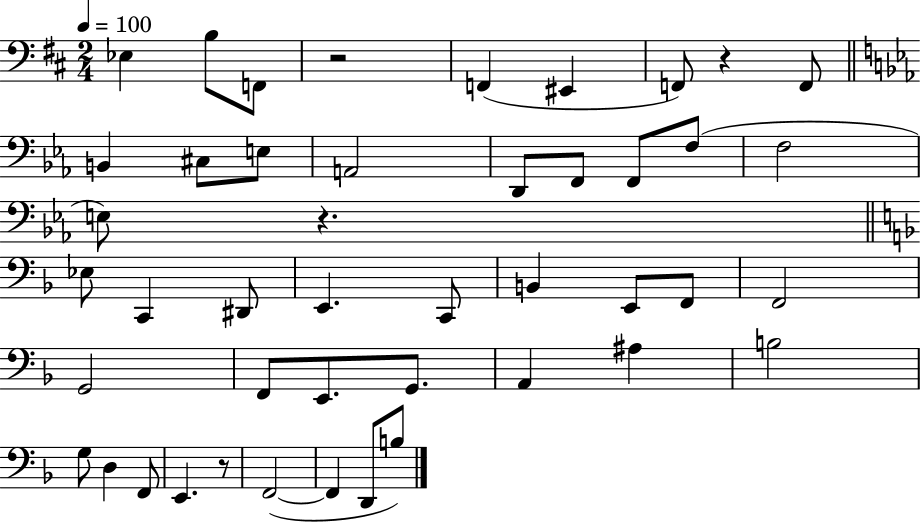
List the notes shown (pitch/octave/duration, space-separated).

Eb3/q B3/e F2/e R/h F2/q E#2/q F2/e R/q F2/e B2/q C#3/e E3/e A2/h D2/e F2/e F2/e F3/e F3/h E3/e R/q. Eb3/e C2/q D#2/e E2/q. C2/e B2/q E2/e F2/e F2/h G2/h F2/e E2/e. G2/e. A2/q A#3/q B3/h G3/e D3/q F2/e E2/q. R/e F2/h F2/q D2/e B3/e